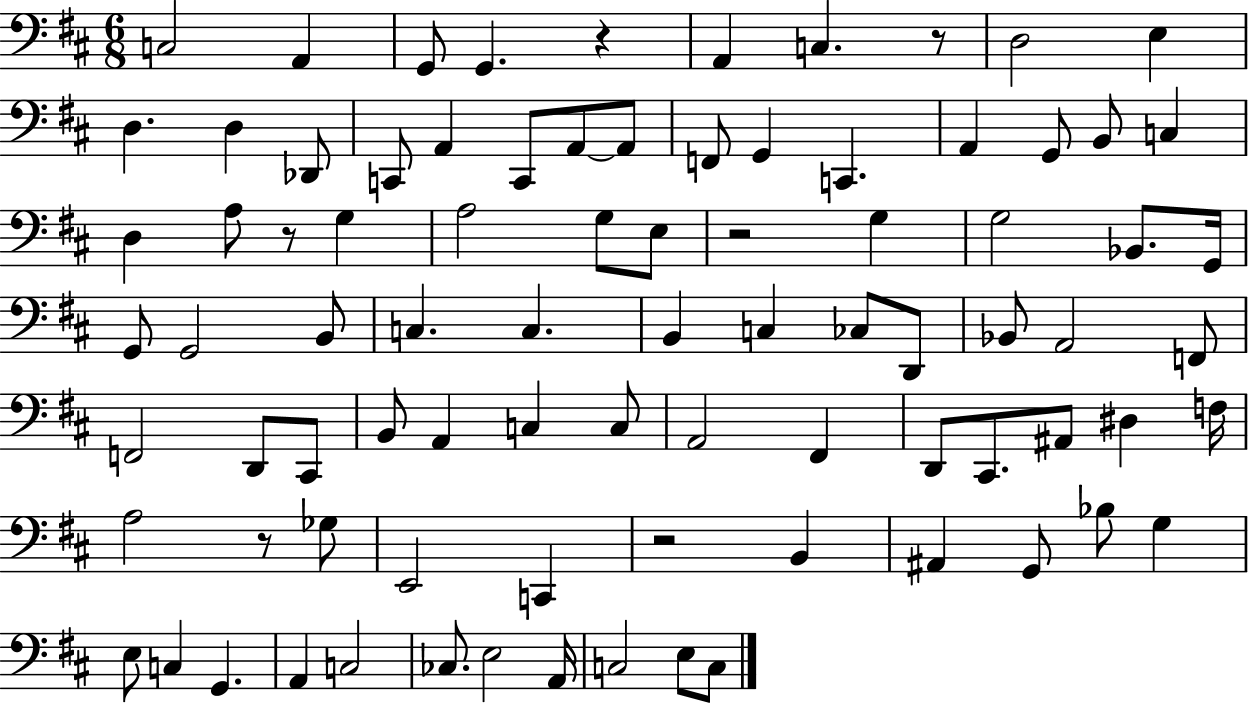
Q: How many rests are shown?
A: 6